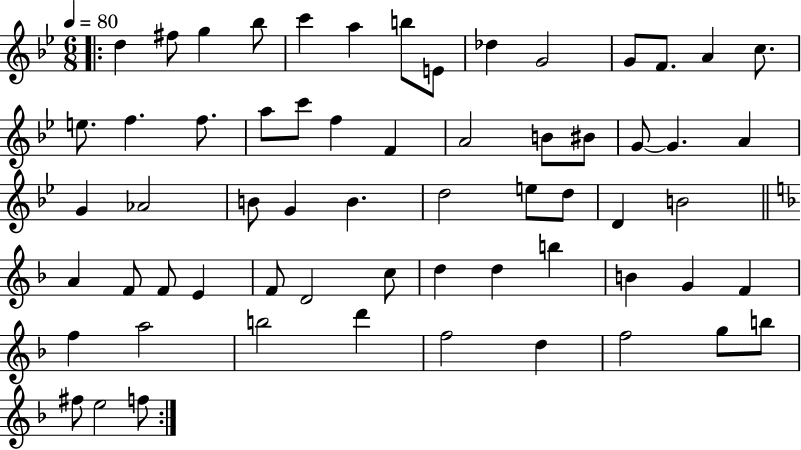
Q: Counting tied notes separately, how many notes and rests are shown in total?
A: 62